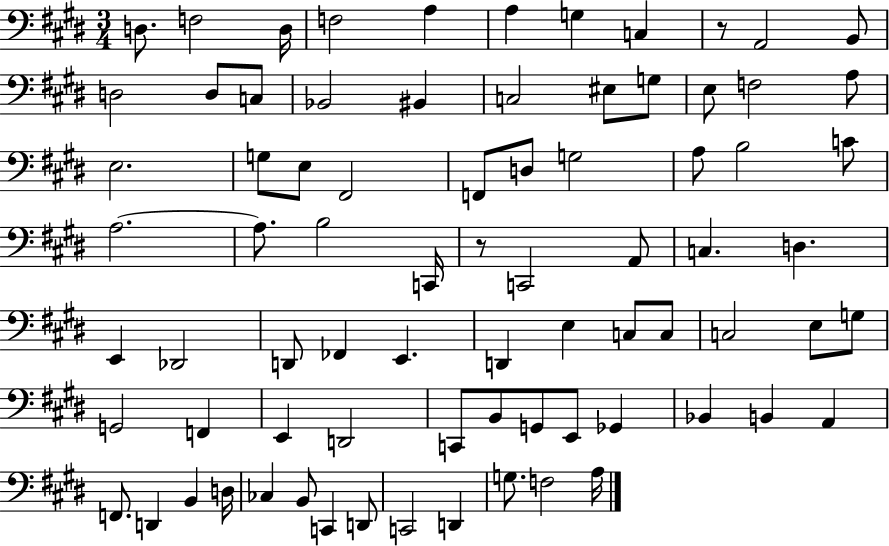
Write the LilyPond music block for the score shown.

{
  \clef bass
  \numericTimeSignature
  \time 3/4
  \key e \major
  d8. f2 d16 | f2 a4 | a4 g4 c4 | r8 a,2 b,8 | \break d2 d8 c8 | bes,2 bis,4 | c2 eis8 g8 | e8 f2 a8 | \break e2. | g8 e8 fis,2 | f,8 d8 g2 | a8 b2 c'8 | \break a2.~ | a8. b2 c,16 | r8 c,2 a,8 | c4. d4. | \break e,4 des,2 | d,8 fes,4 e,4. | d,4 e4 c8 c8 | c2 e8 g8 | \break g,2 f,4 | e,4 d,2 | c,8 b,8 g,8 e,8 ges,4 | bes,4 b,4 a,4 | \break f,8. d,4 b,4 d16 | ces4 b,8 c,4 d,8 | c,2 d,4 | g8. f2 a16 | \break \bar "|."
}